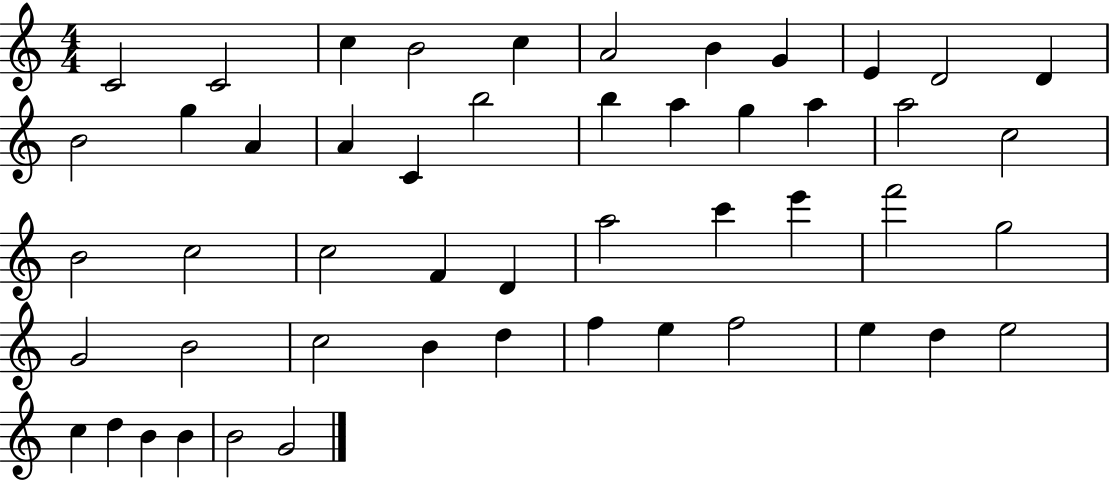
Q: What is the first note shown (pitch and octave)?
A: C4